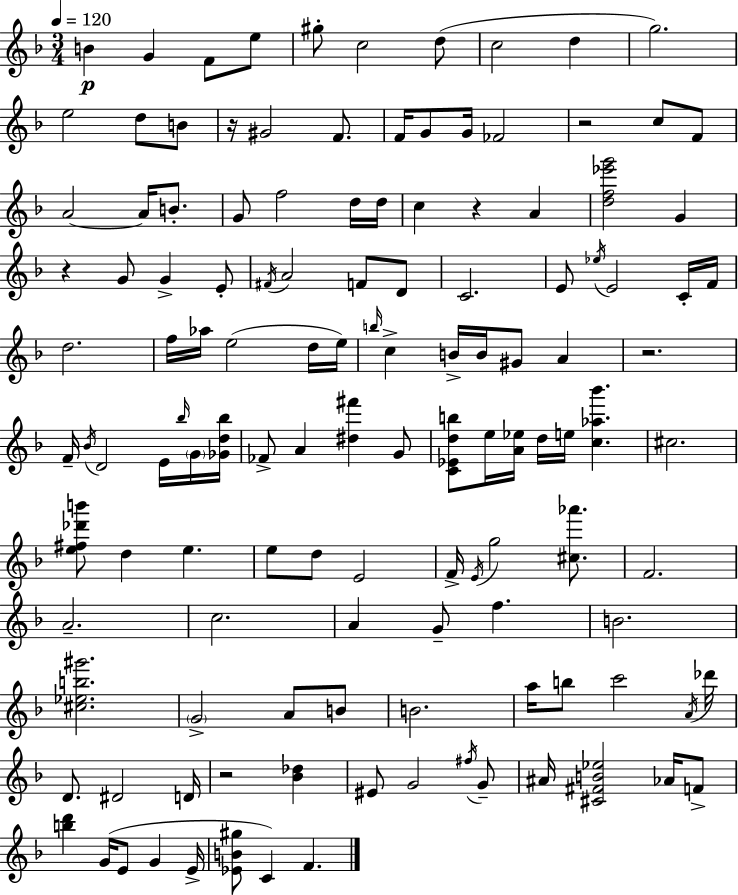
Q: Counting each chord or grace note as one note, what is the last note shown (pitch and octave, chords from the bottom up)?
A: F4